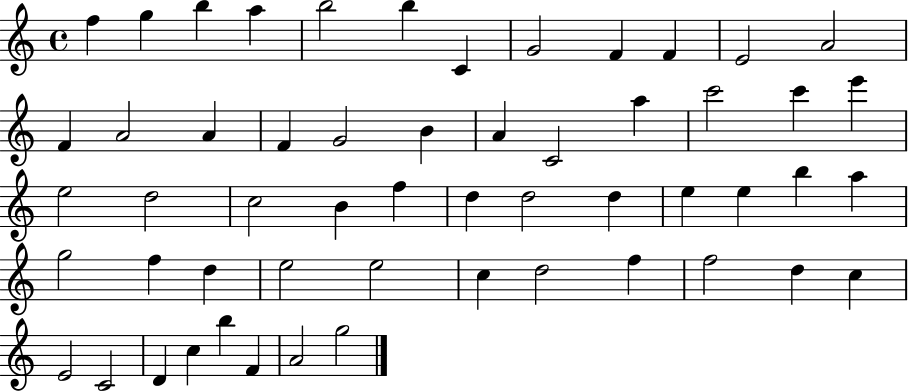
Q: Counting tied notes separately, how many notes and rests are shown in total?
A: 55